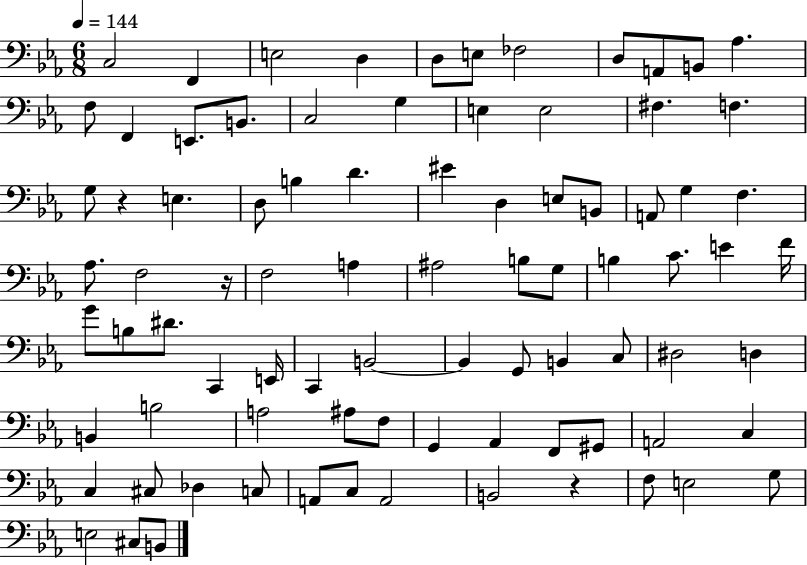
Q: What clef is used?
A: bass